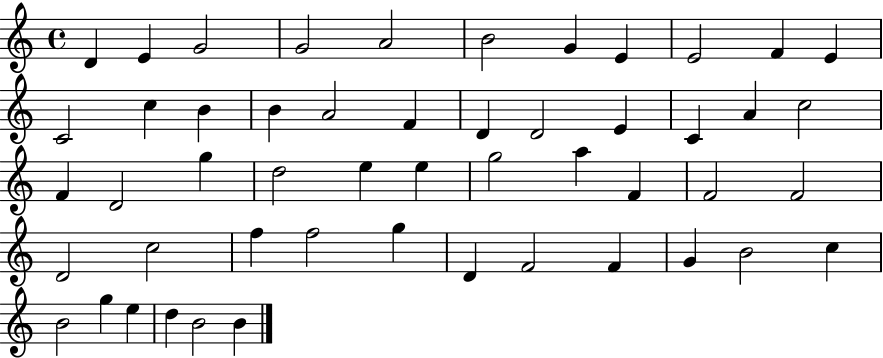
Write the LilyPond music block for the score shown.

{
  \clef treble
  \time 4/4
  \defaultTimeSignature
  \key c \major
  d'4 e'4 g'2 | g'2 a'2 | b'2 g'4 e'4 | e'2 f'4 e'4 | \break c'2 c''4 b'4 | b'4 a'2 f'4 | d'4 d'2 e'4 | c'4 a'4 c''2 | \break f'4 d'2 g''4 | d''2 e''4 e''4 | g''2 a''4 f'4 | f'2 f'2 | \break d'2 c''2 | f''4 f''2 g''4 | d'4 f'2 f'4 | g'4 b'2 c''4 | \break b'2 g''4 e''4 | d''4 b'2 b'4 | \bar "|."
}